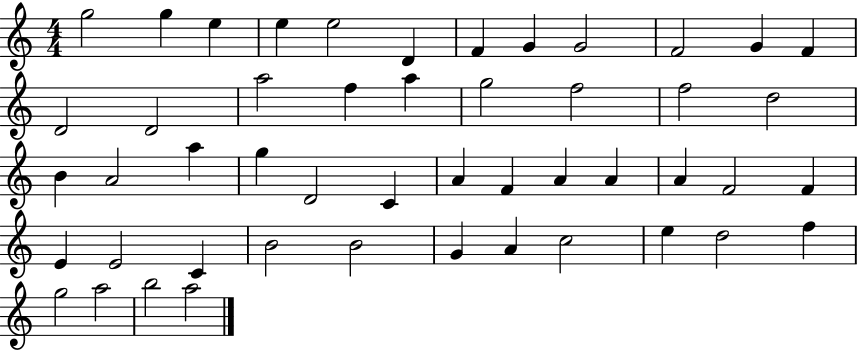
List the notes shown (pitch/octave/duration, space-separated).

G5/h G5/q E5/q E5/q E5/h D4/q F4/q G4/q G4/h F4/h G4/q F4/q D4/h D4/h A5/h F5/q A5/q G5/h F5/h F5/h D5/h B4/q A4/h A5/q G5/q D4/h C4/q A4/q F4/q A4/q A4/q A4/q F4/h F4/q E4/q E4/h C4/q B4/h B4/h G4/q A4/q C5/h E5/q D5/h F5/q G5/h A5/h B5/h A5/h